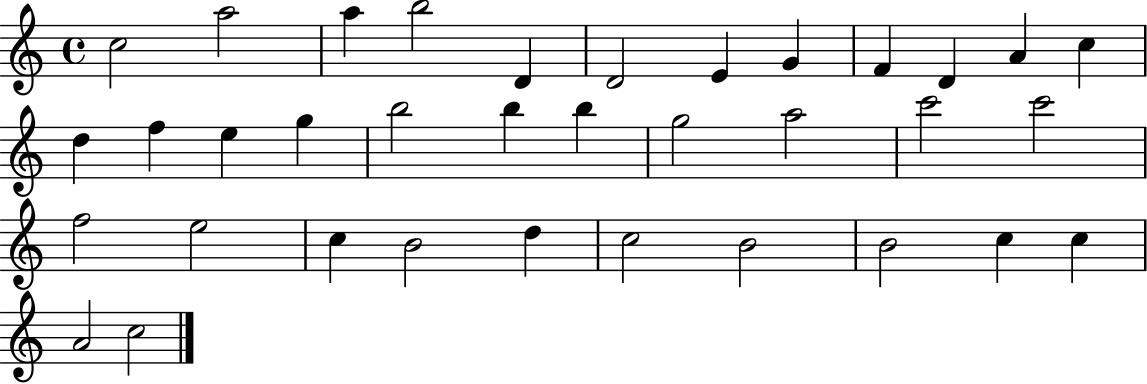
X:1
T:
M:C
L:1/8
K:C
c4 a4 | a2 b4 D2 | D4 E2 G2 | F2 D2 A2 c2 |
d2 f2 e2 g2 | b4 b2 b2 | g4 a4 | c'4 c'4 |
f4 e4 | c2 B4 d2 | c4 B4 | B4 c2 c2 |
A4 c4 |]